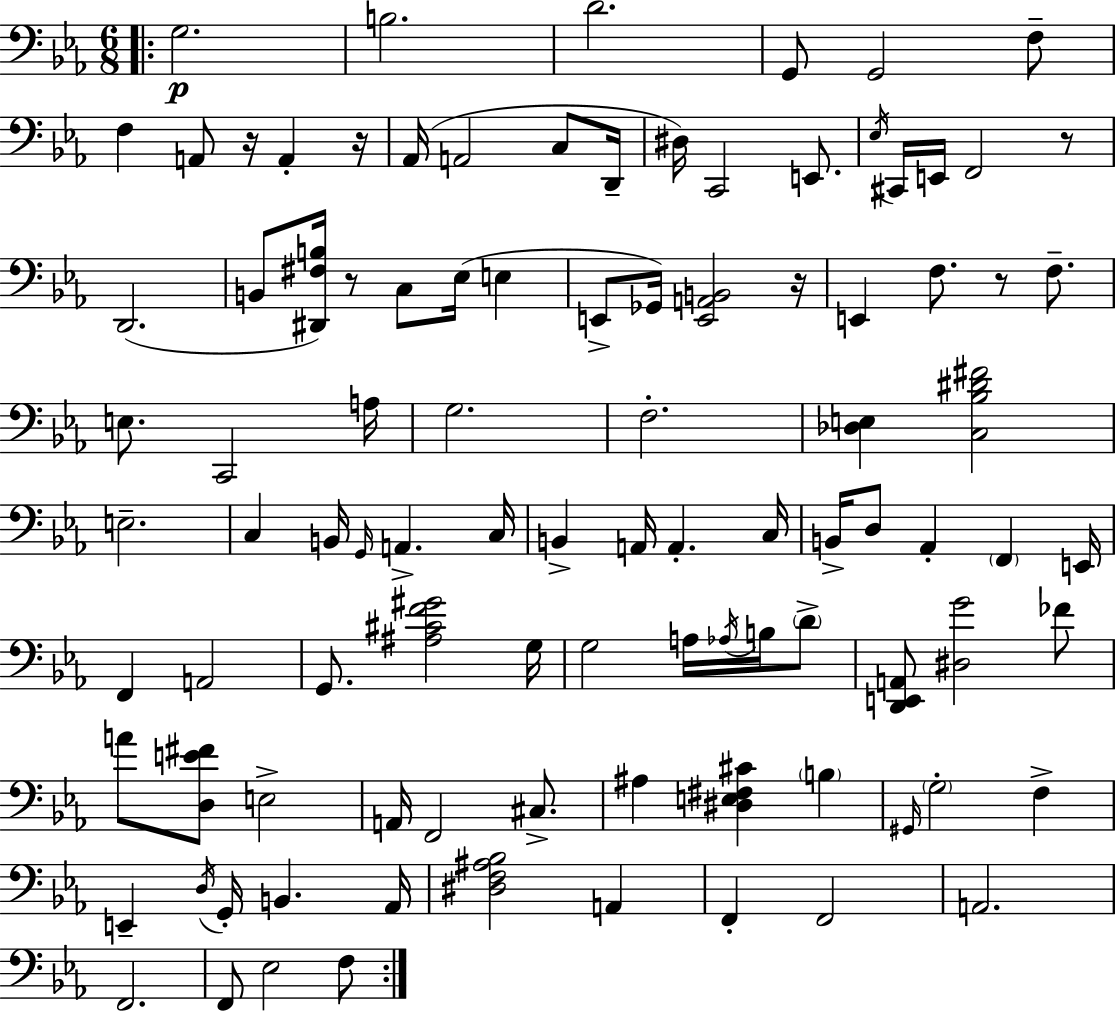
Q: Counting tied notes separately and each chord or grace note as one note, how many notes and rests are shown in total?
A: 99